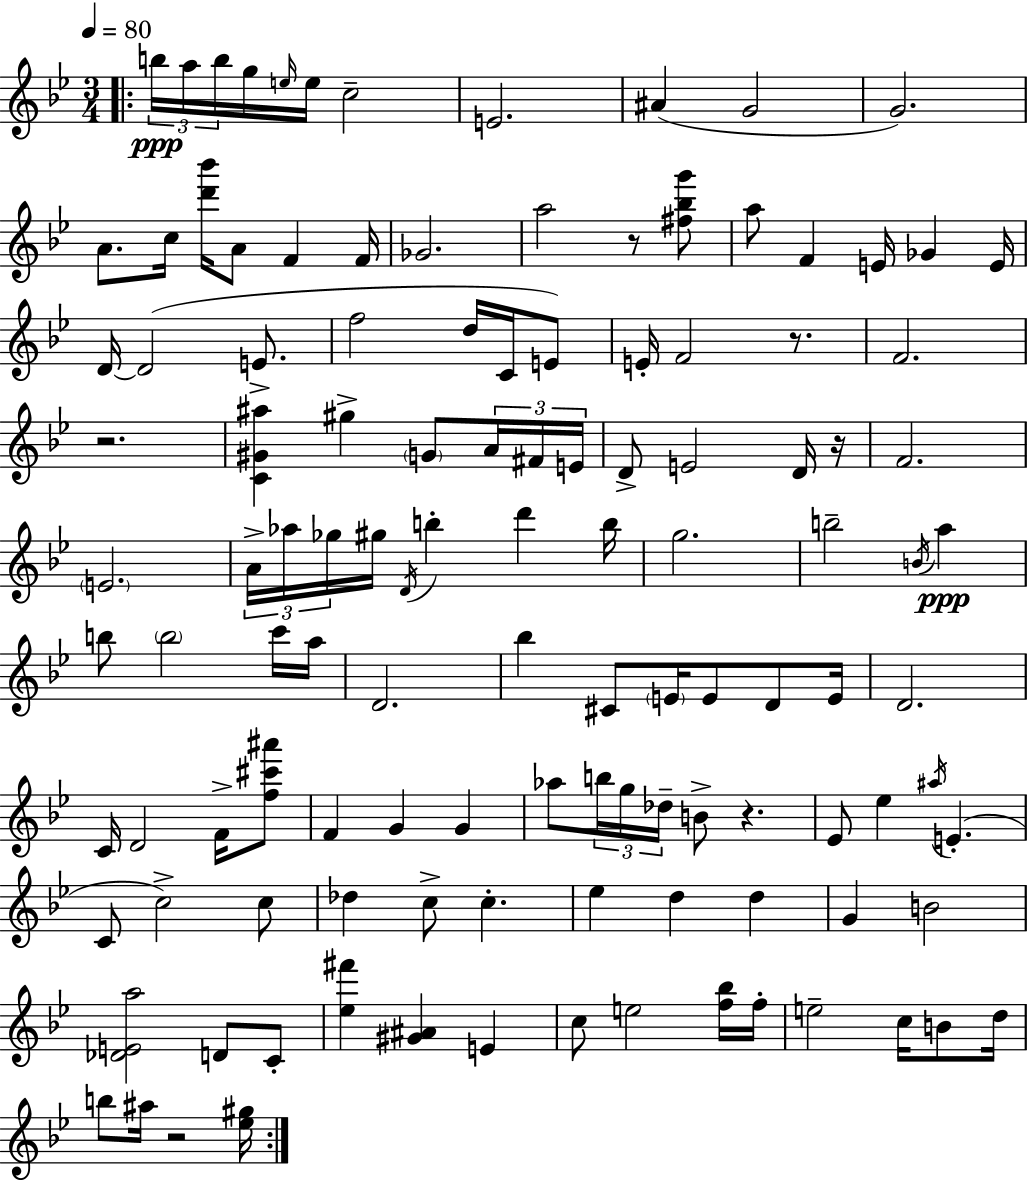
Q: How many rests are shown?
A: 6